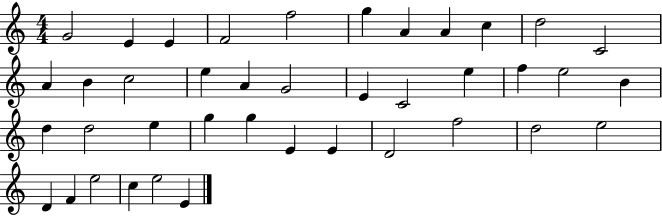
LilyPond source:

{
  \clef treble
  \numericTimeSignature
  \time 4/4
  \key c \major
  g'2 e'4 e'4 | f'2 f''2 | g''4 a'4 a'4 c''4 | d''2 c'2 | \break a'4 b'4 c''2 | e''4 a'4 g'2 | e'4 c'2 e''4 | f''4 e''2 b'4 | \break d''4 d''2 e''4 | g''4 g''4 e'4 e'4 | d'2 f''2 | d''2 e''2 | \break d'4 f'4 e''2 | c''4 e''2 e'4 | \bar "|."
}